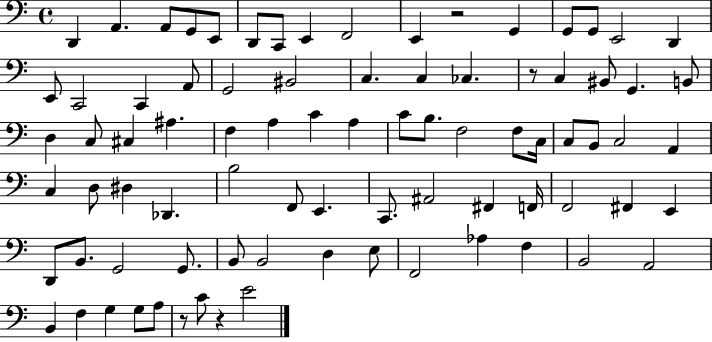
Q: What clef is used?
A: bass